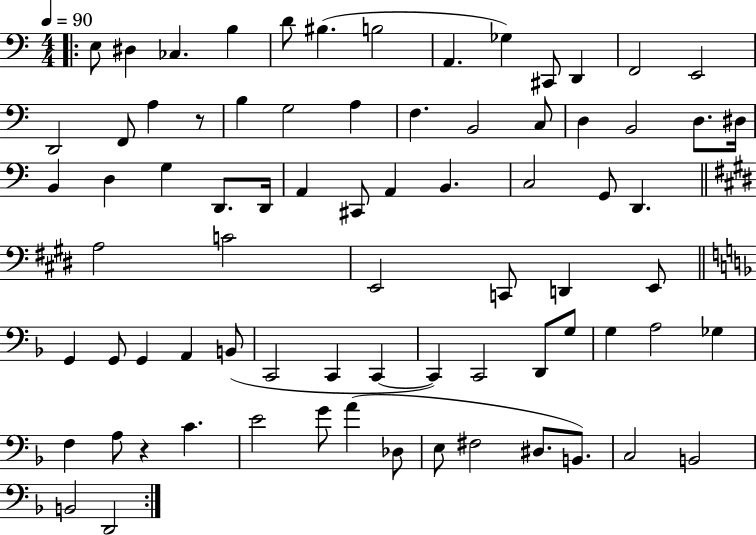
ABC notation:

X:1
T:
M:4/4
L:1/8
Q:1/4=90
K:C clef=bass
|: E, ^D,2 _C,3 B,2 | D (^B,3 =B,4 | A,,3 _G,2) ^C,, D,,2 | F,,4 E,,4 |
D,,4 F,, A,2 z | B,2 G,4 A,2 | F,3 B,,4 C, | D,2 B,,4 D,3/2 ^D,/2 |
B,,2 D,2 G,2 D,,3/2 D,,/2 | A,,2 ^C,, A,,2 B,,3 | C,4 G,, D,,3 ||
K:E clef=bass
A,4 =C4 | E,,4 =C,, =D,,2 E,, ||
K:F clef=bass
G,,2 G,, G,,2 A,,2 (=B,, | C,,4 C,,2 C,,2- | C,,2) C,,4 D,, G, | G,2 A,4 _G,2 |
F,2 A, z2 C3 | E4 G (A2 _D, | E, ^F,4 ^D,3/2 =B,,3/2) | C,4 =B,,4 |
=B,,4 D,,4 :|